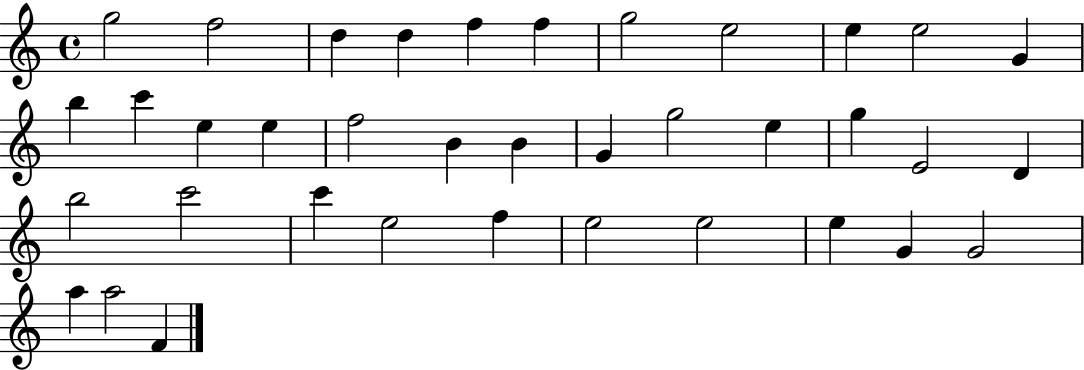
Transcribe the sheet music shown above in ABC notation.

X:1
T:
M:C
L:1/8
K:C
g4 f4 | d2 d2 f2 f2 | g4 e4 | e2 e4 G2 |
b2 c'2 e2 e2 | f4 B2 B2 | G2 g4 e2 | g2 E4 D2 |
b4 c'4 | c'2 e4 f2 | e4 e4 | e2 G2 G4 |
a2 a4 F2 |]